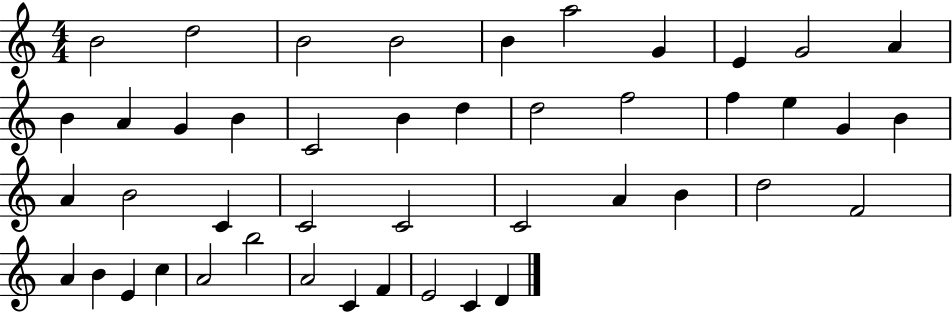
{
  \clef treble
  \numericTimeSignature
  \time 4/4
  \key c \major
  b'2 d''2 | b'2 b'2 | b'4 a''2 g'4 | e'4 g'2 a'4 | \break b'4 a'4 g'4 b'4 | c'2 b'4 d''4 | d''2 f''2 | f''4 e''4 g'4 b'4 | \break a'4 b'2 c'4 | c'2 c'2 | c'2 a'4 b'4 | d''2 f'2 | \break a'4 b'4 e'4 c''4 | a'2 b''2 | a'2 c'4 f'4 | e'2 c'4 d'4 | \break \bar "|."
}